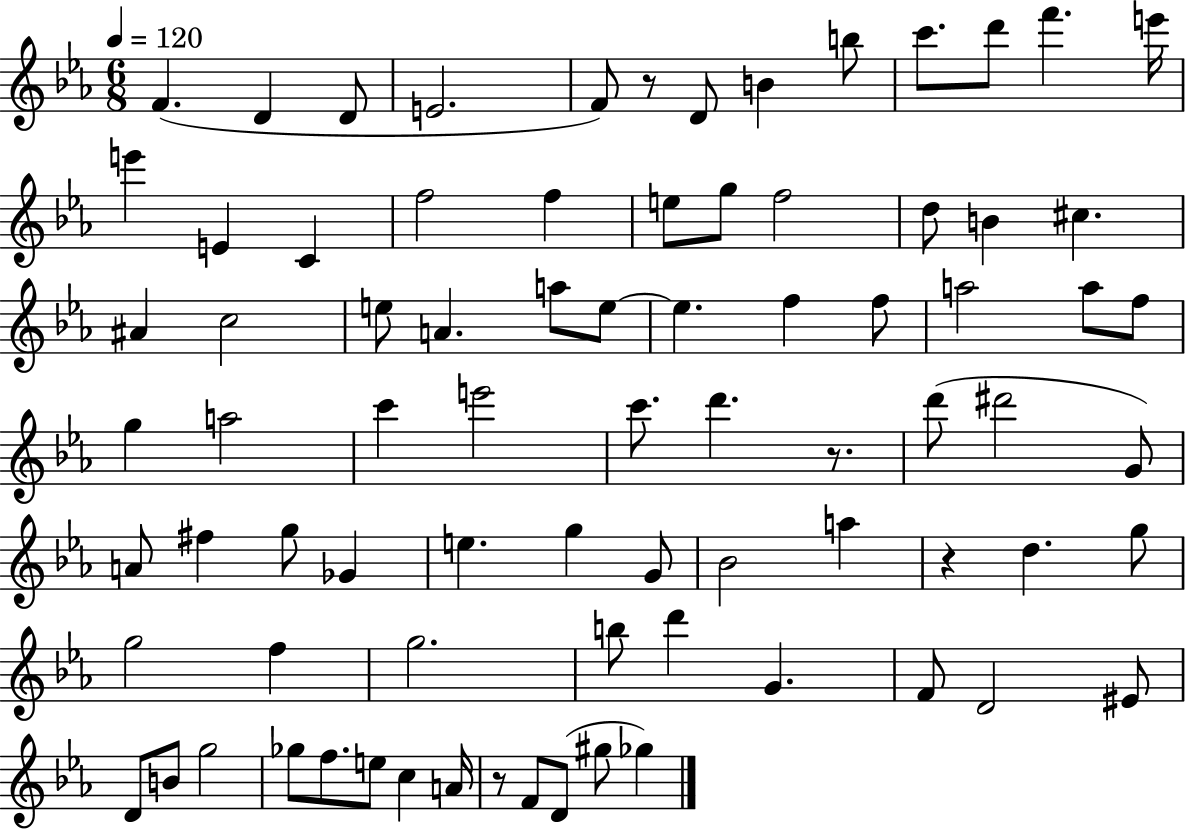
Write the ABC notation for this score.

X:1
T:
M:6/8
L:1/8
Q:1/4=120
K:Eb
(F3 D2 D | =E6 | F) z D =B2 =b | c'3/2 d' f'3 =e'/2 |
=e'2 =E2 C2 | f4 f2 | =e g f4 | d =B2 ^c3 |
^A2 c4 | =e =A3 =a =e- | =e3 f2 f | =a4 =a f |
g2 =a4 | c'2 =e'4 | c'3/2 d'3 z3/2 | (d' ^d'4 G) |
=A ^f2 g _G2 | =e3 g2 G | B4 =a2 | z2 d3 g |
g4 f2 | g6 | =b d'2 G3 | F D4 ^E |
D =B g4 | _g f3/2 =e c2 =A/2 | z F (D ^g _g2) |]